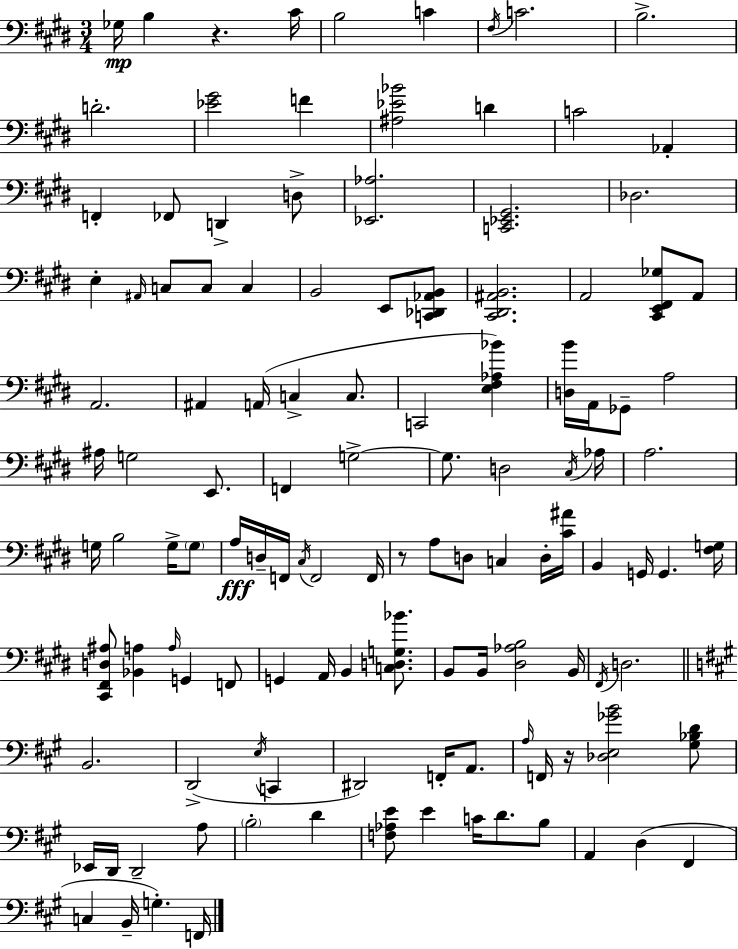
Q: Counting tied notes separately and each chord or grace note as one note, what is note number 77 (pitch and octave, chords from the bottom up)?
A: A3